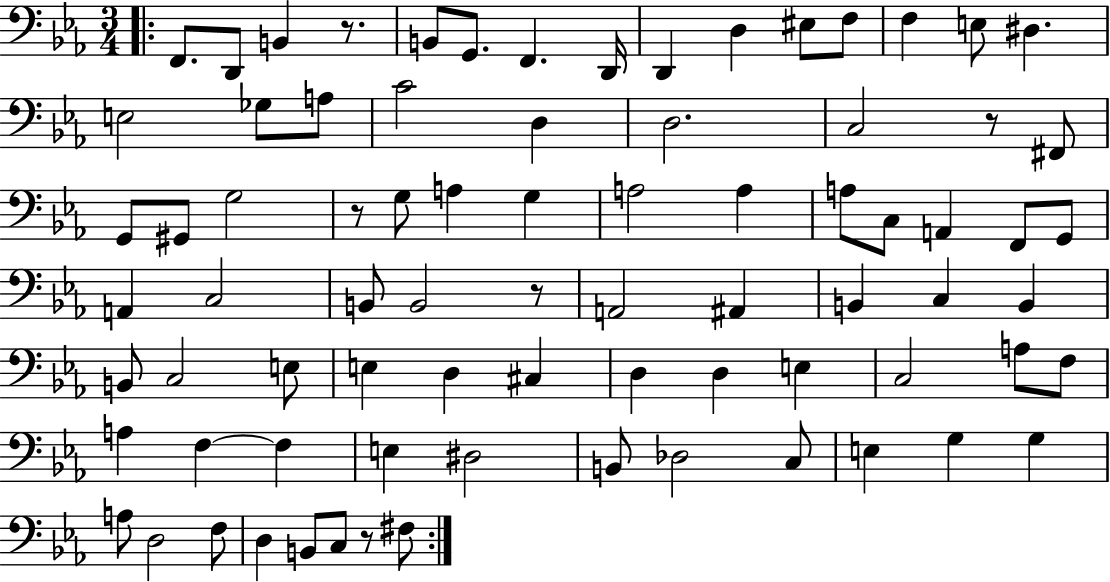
F2/e. D2/e B2/q R/e. B2/e G2/e. F2/q. D2/s D2/q D3/q E#3/e F3/e F3/q E3/e D#3/q. E3/h Gb3/e A3/e C4/h D3/q D3/h. C3/h R/e F#2/e G2/e G#2/e G3/h R/e G3/e A3/q G3/q A3/h A3/q A3/e C3/e A2/q F2/e G2/e A2/q C3/h B2/e B2/h R/e A2/h A#2/q B2/q C3/q B2/q B2/e C3/h E3/e E3/q D3/q C#3/q D3/q D3/q E3/q C3/h A3/e F3/e A3/q F3/q F3/q E3/q D#3/h B2/e Db3/h C3/e E3/q G3/q G3/q A3/e D3/h F3/e D3/q B2/e C3/e R/e F#3/e